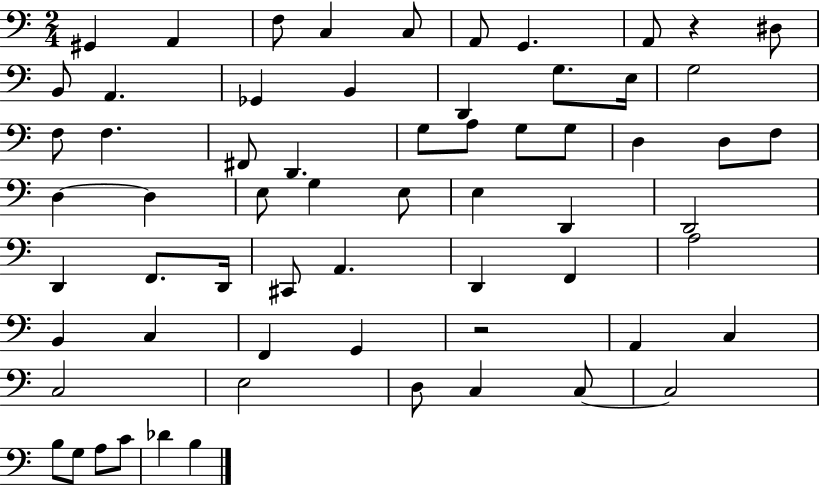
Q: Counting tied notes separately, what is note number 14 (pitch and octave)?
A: D2